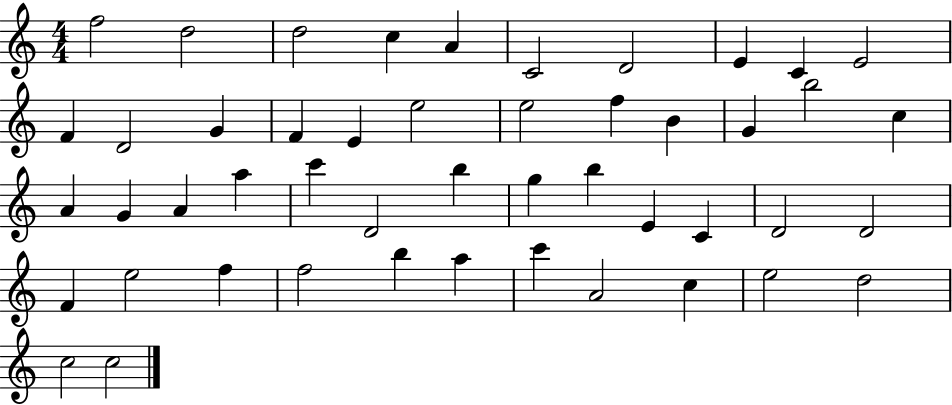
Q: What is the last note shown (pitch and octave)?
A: C5